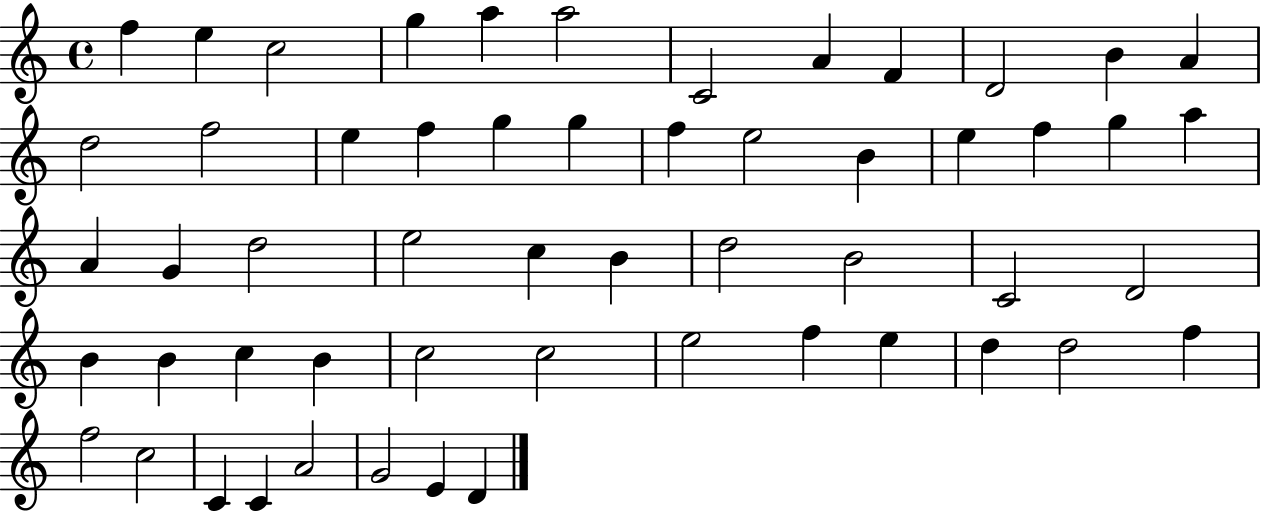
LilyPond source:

{
  \clef treble
  \time 4/4
  \defaultTimeSignature
  \key c \major
  f''4 e''4 c''2 | g''4 a''4 a''2 | c'2 a'4 f'4 | d'2 b'4 a'4 | \break d''2 f''2 | e''4 f''4 g''4 g''4 | f''4 e''2 b'4 | e''4 f''4 g''4 a''4 | \break a'4 g'4 d''2 | e''2 c''4 b'4 | d''2 b'2 | c'2 d'2 | \break b'4 b'4 c''4 b'4 | c''2 c''2 | e''2 f''4 e''4 | d''4 d''2 f''4 | \break f''2 c''2 | c'4 c'4 a'2 | g'2 e'4 d'4 | \bar "|."
}